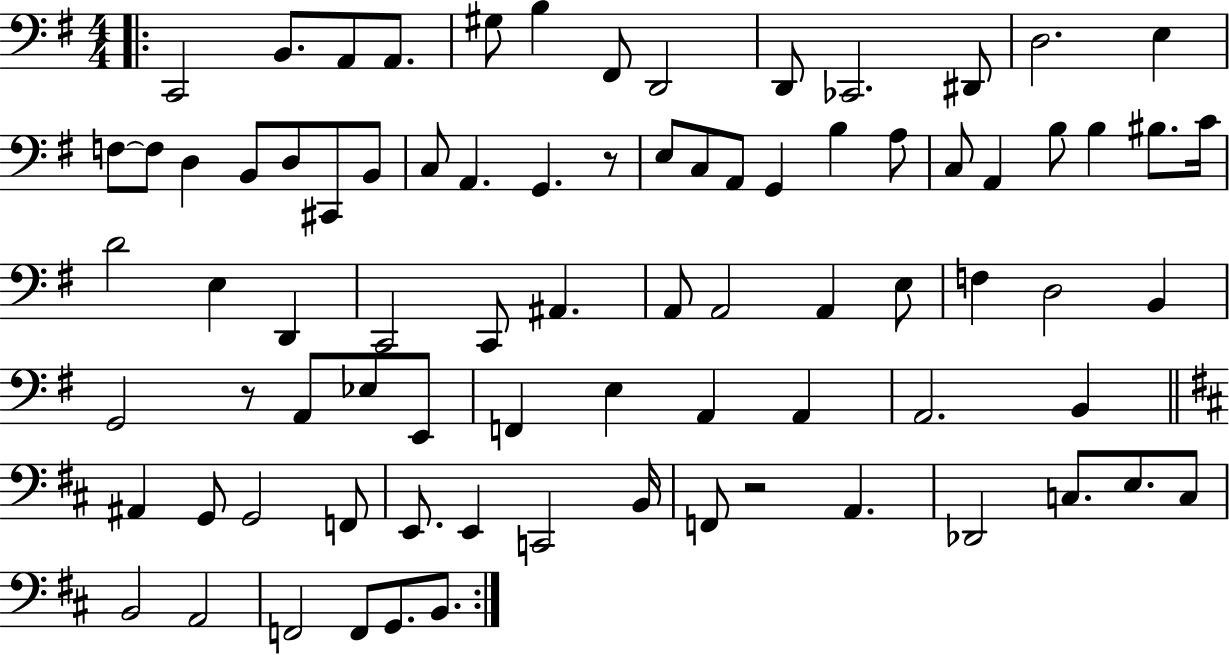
{
  \clef bass
  \numericTimeSignature
  \time 4/4
  \key g \major
  \repeat volta 2 { \bar ".|:" c,2 b,8. a,8 a,8. | gis8 b4 fis,8 d,2 | d,8 ces,2. dis,8 | d2. e4 | \break f8~ f8 d4 b,8 d8 cis,8 b,8 | c8 a,4. g,4. r8 | e8 c8 a,8 g,4 b4 a8 | c8 a,4 b8 b4 bis8. c'16 | \break d'2 e4 d,4 | c,2 c,8 ais,4. | a,8 a,2 a,4 e8 | f4 d2 b,4 | \break g,2 r8 a,8 ees8 e,8 | f,4 e4 a,4 a,4 | a,2. b,4 | \bar "||" \break \key b \minor ais,4 g,8 g,2 f,8 | e,8. e,4 c,2 b,16 | f,8 r2 a,4. | des,2 c8. e8. c8 | \break b,2 a,2 | f,2 f,8 g,8. b,8. | }
}